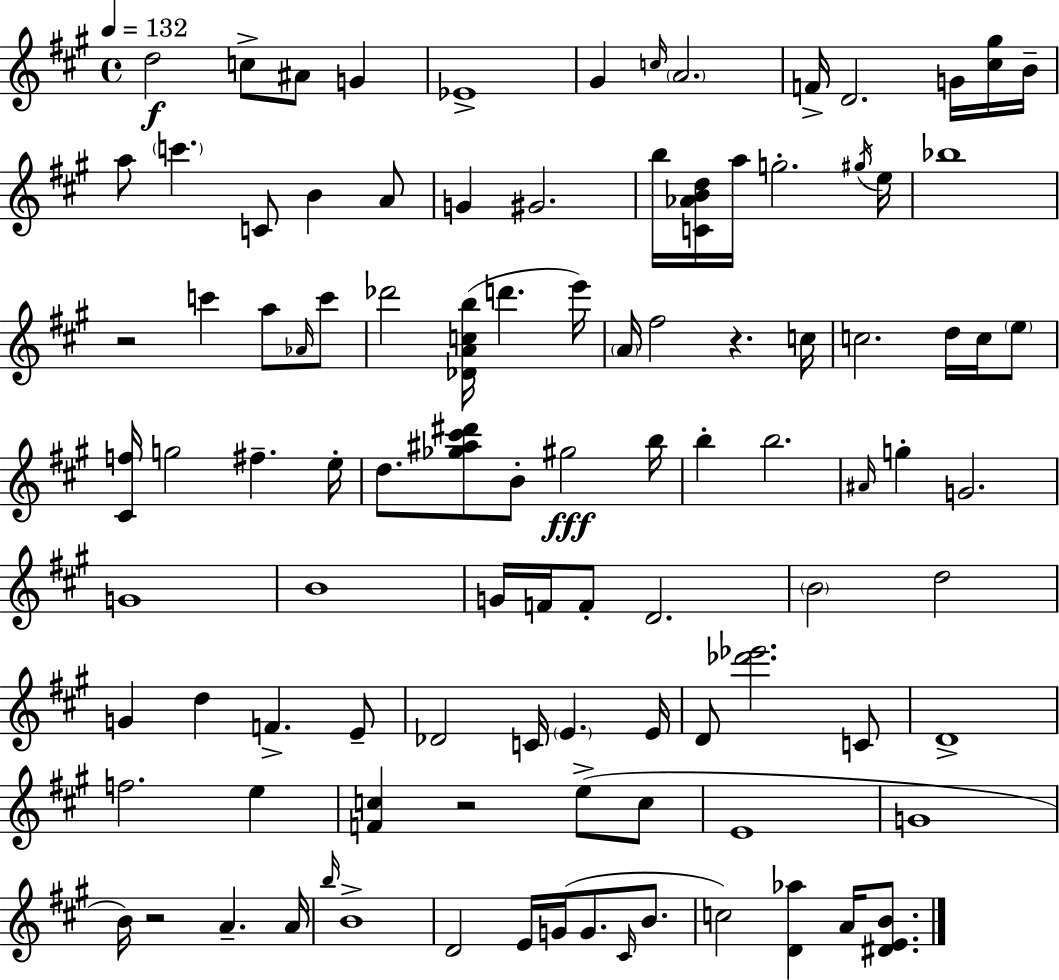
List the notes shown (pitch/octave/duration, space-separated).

D5/h C5/e A#4/e G4/q Eb4/w G#4/q {C5/s} A4/h. F4/s D4/h. G4/s [C#5,G#5]/s B4/s A5/e C6/q. C4/e B4/q A4/e G4/q G#4/h. B5/s [C4,Ab4,B4,D5]/s A5/s G5/h. {G#5/s} E5/s Bb5/w R/h C6/q A5/e {Ab4/s} C6/e Db6/h [Db4,A4,C5,B5]/s D6/q. E6/s A4/s F#5/h R/q. C5/s C5/h. D5/s C5/s E5/e [C#4,F5]/s G5/h F#5/q. E5/s D5/e. [Gb5,A#5,C#6,D#6]/e B4/e G#5/h B5/s B5/q B5/h. {A#4/s} G5/q G4/h. G4/w B4/w G4/s F4/s F4/e D4/h. B4/h D5/h G4/q D5/q F4/q. E4/e Db4/h C4/s E4/q. E4/s D4/e [Db6,Eb6]/h. C4/e D4/w F5/h. E5/q [F4,C5]/q R/h E5/e C5/e E4/w G4/w B4/s R/h A4/q. A4/s {B5/s} B4/w D4/h E4/s G4/s G4/e. {C#4/s} B4/e. C5/h [D4,Ab5]/q A4/s [D#4,E4,B4]/e.